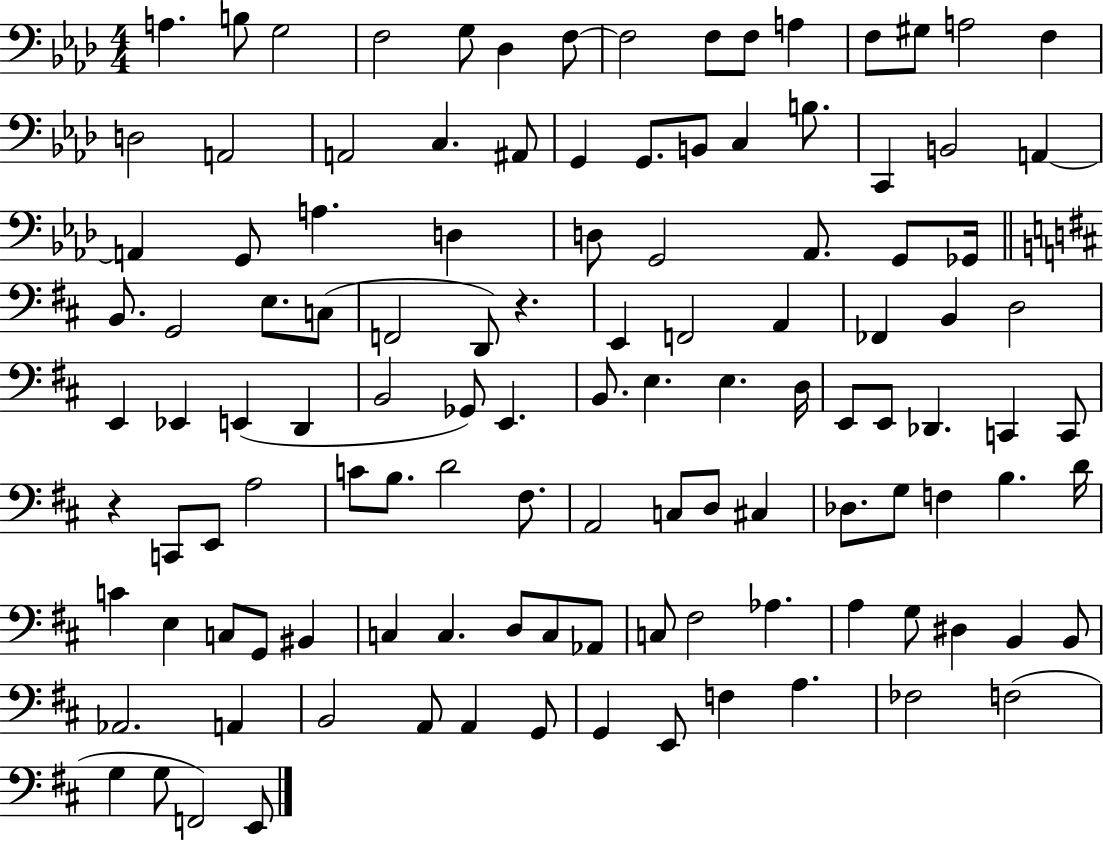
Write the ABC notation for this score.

X:1
T:
M:4/4
L:1/8
K:Ab clef=bass
=A,3 =B, G,4 | F,4 G, D,2 F,- | F,4 F, F, =A,2 | F, ^G, =A,4 F,2 |
=D,4 =A,,4 | =A,,4 C,3 ^A,, | G,,2 G,,3/2 =B,, C,2 =B,3/2 | C,,2 =B,,4 =A,,2- |
=A,,2 G,, =A,3 =D,2 | =D, G,,4 A,,3/2 G,, _G,,/2 ||
K:Bm clef=bass
B,,3/2 G,,4 E,3/2 (=C, | =F,,4 D,,) z3 | E,,2 =F,,4 A,,2 | _F,,2 B,,2 D,4 |
E,,2 _E,,2 (=E,,2 D,,2 | B,,4 _G,,) E,,3 | B,,3/2 E,3 E,3 D,/2 | E,, E,, _D,,3 =C,,2 =C,, |
z2 =C,, E,, A,4 | =C B,3/2 D4 F,3/2 | A,,4 =C, D, ^C,2 | _D,3/2 G, =F,2 B,3 =D/2 |
=C2 E,2 =C, G,, ^B,,2 | =C,2 =C,3 D, =C, _A,, | =C, F,4 _A,3 | A,2 G, ^D,2 B,,2 B,, |
_A,,6 =A,,2 | B,,4 A,, A,,2 G,, | G,,2 E,, =F,2 A,3 | _F,4 (=F,4 |
G,2 G, =F,,4) E,, |]